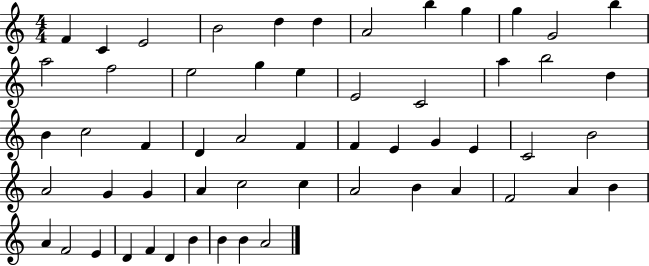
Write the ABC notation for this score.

X:1
T:
M:4/4
L:1/8
K:C
F2 C2 E4 | B4 d2 d2 | A4 b2 g2 | g2 G4 b2 |
a4 f4 | e4 g2 e2 | E4 C4 | a2 b4 d2 |
B2 c4 F2 | D2 A4 F2 | F2 E2 G2 E2 | C4 B4 |
A4 G2 G2 | A2 c4 c2 | A4 B2 A2 | F4 A2 B2 |
A2 F4 E2 | D2 F2 D2 B2 | B2 B2 A4 |]